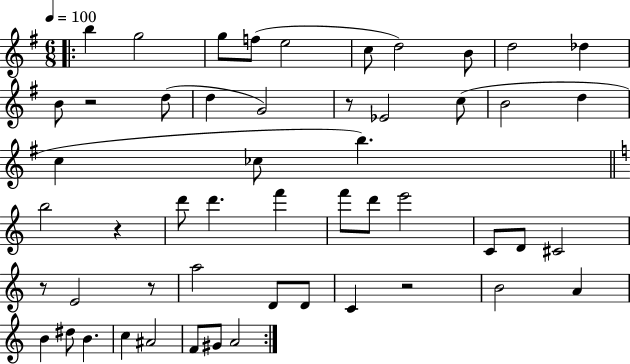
B5/q G5/h G5/e F5/e E5/h C5/e D5/h B4/e D5/h Db5/q B4/e R/h D5/e D5/q G4/h R/e Eb4/h C5/e B4/h D5/q C5/q Cb5/e B5/q. B5/h R/q D6/e D6/q. F6/q F6/e D6/e E6/h C4/e D4/e C#4/h R/e E4/h R/e A5/h D4/e D4/e C4/q R/h B4/h A4/q B4/q D#5/e B4/q. C5/q A#4/h F4/e G#4/e A4/h